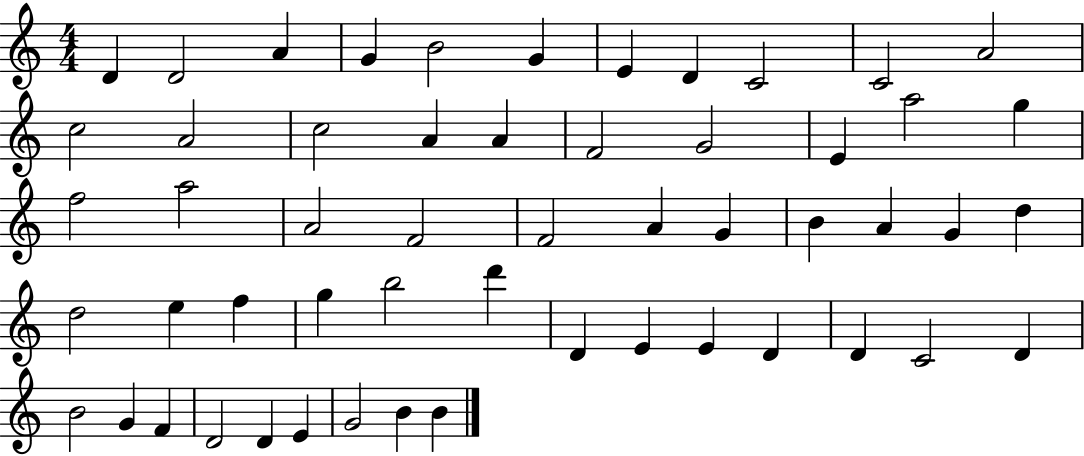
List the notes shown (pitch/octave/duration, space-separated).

D4/q D4/h A4/q G4/q B4/h G4/q E4/q D4/q C4/h C4/h A4/h C5/h A4/h C5/h A4/q A4/q F4/h G4/h E4/q A5/h G5/q F5/h A5/h A4/h F4/h F4/h A4/q G4/q B4/q A4/q G4/q D5/q D5/h E5/q F5/q G5/q B5/h D6/q D4/q E4/q E4/q D4/q D4/q C4/h D4/q B4/h G4/q F4/q D4/h D4/q E4/q G4/h B4/q B4/q